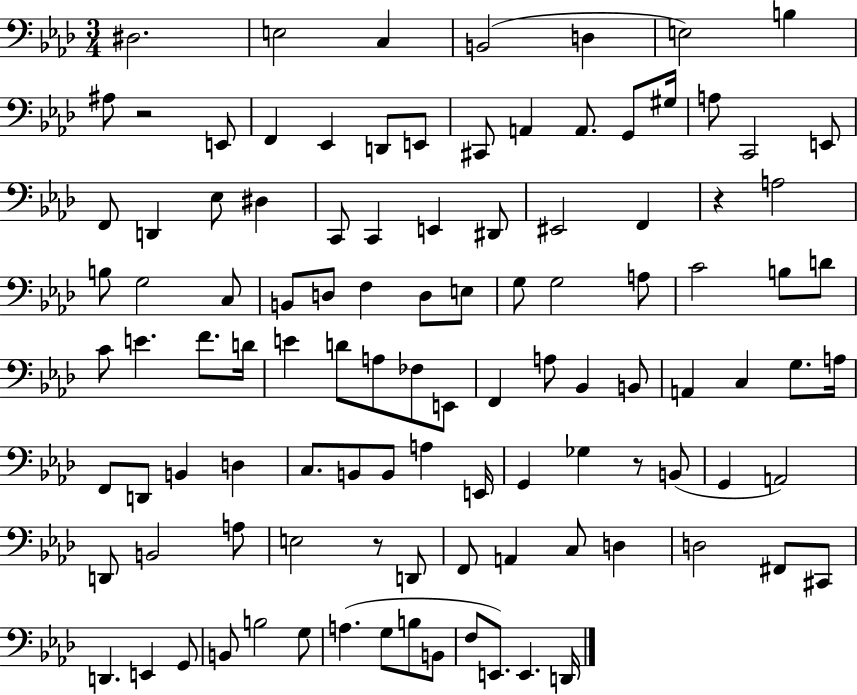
X:1
T:
M:3/4
L:1/8
K:Ab clef=bass
^D,6 | =E,4 C,2 | (=B,,4 =D,2 | =E,4) =B,2 |
^A, z4 =E,, | F,,2 E,,2 =D,, =E,, | ^C,, =A,,2 =A,,3/2 G,, ^G,/2 | =A, C,,4 =E,, |
F,, =D,,2 E, ^D,2 | C,, C,,2 =E,,2 ^D,, | ^E,,4 F,,2 | z2 =A,4 |
=B, G,4 C, | =B,, =D, F,2 =D, =E, | G, G,4 =A, | C4 =B, =D |
C =E3 F3/2 =D/2 | =E2 =D =A, _F, =E,, | F,,2 =A, B,,2 =B,, | =A,,2 C,2 G,3/2 =A,/2 |
F,, =D,, =B,,2 =D,2 | C,3/2 =B,, =B,, =A,2 =E,,/2 | G,,2 _G,2 z (=B,, | G,,2 =A,,4) |
=D,, =B,,4 =A, | =E,4 z =D,, | F,, =A,,2 C, =D,2 | =D,4 ^F,, ^C,, |
=D,,3 =E,,2 G,, | =B,, =B,4 G, | (=A,3 G, =B, =B,, | F, =E,,3/2) =E,,3 =D,,/2 |]